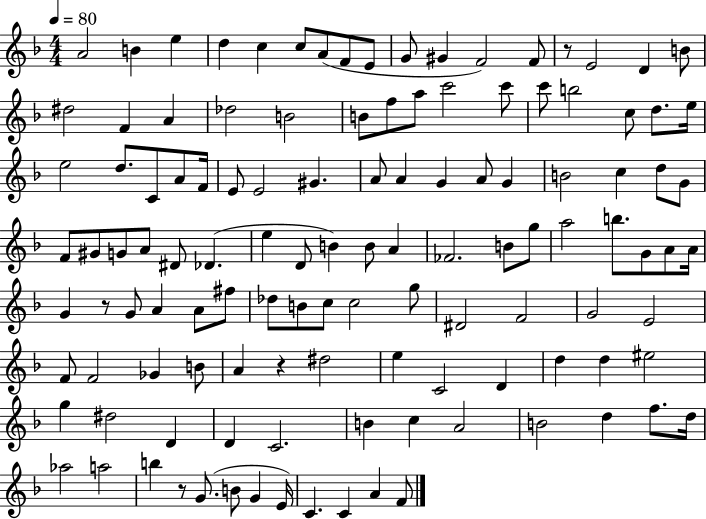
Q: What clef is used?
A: treble